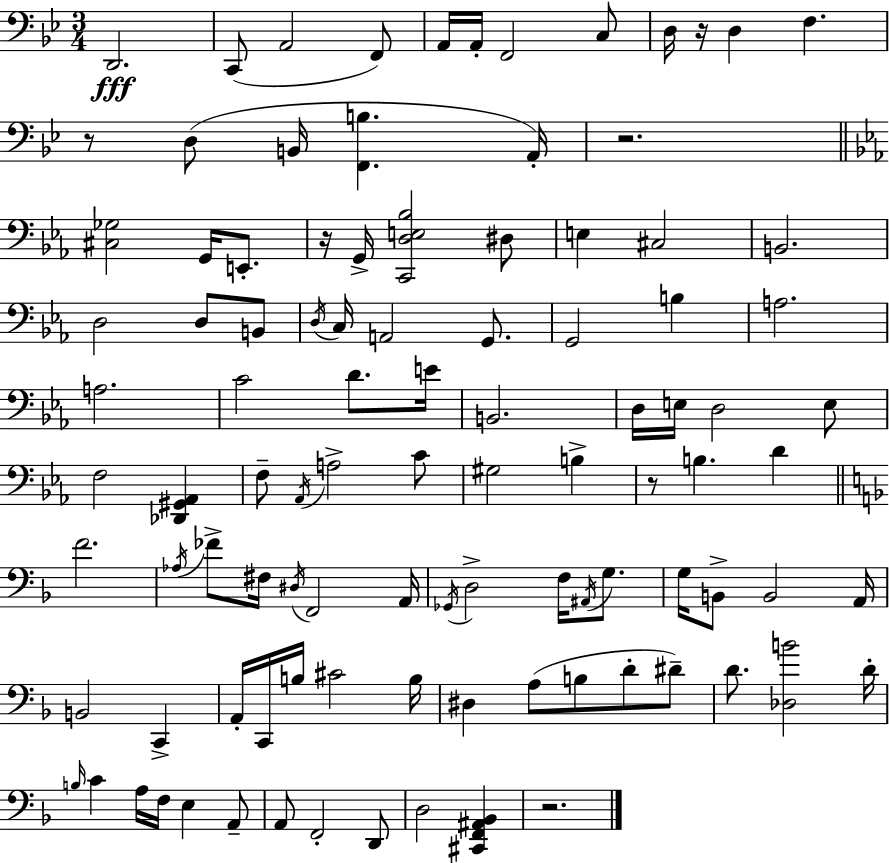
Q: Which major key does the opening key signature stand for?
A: Bb major